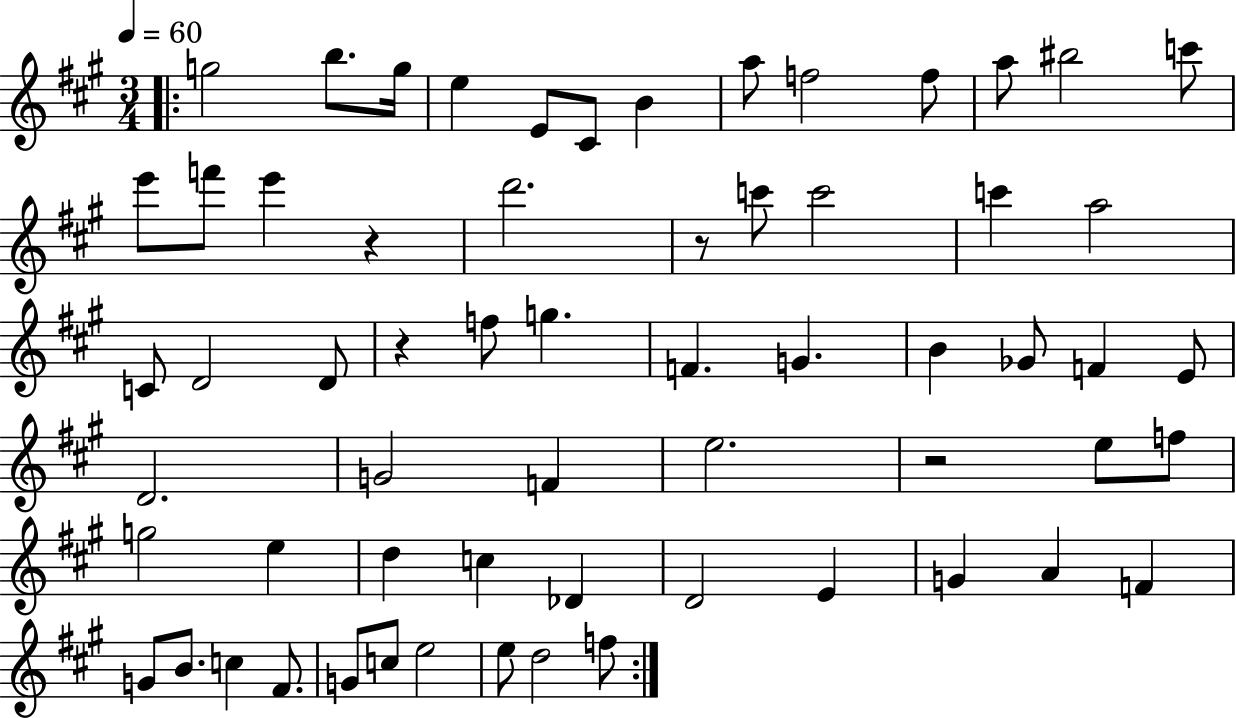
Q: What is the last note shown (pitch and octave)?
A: F5